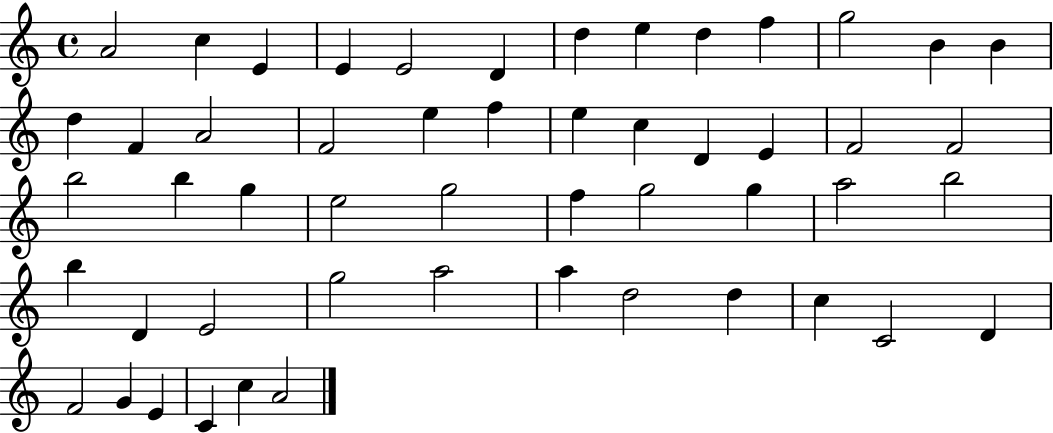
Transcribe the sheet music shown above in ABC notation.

X:1
T:
M:C
L:1/8
K:C
A4 c2 E2 | E2 E4 D2 | d2 e2 d2 f2 | g4 B2 B2 |
d2 F2 A4 | F4 e2 f2 | e2 c2 D2 E2 | F4 F4 |
b4 b2 g2 | e4 g4 | f2 g4 g2 | a4 b4 |
b2 D2 E4 | g4 a4 | a2 d4 d2 | c2 C4 D2 |
F4 G2 E2 | C2 c2 A4 |]